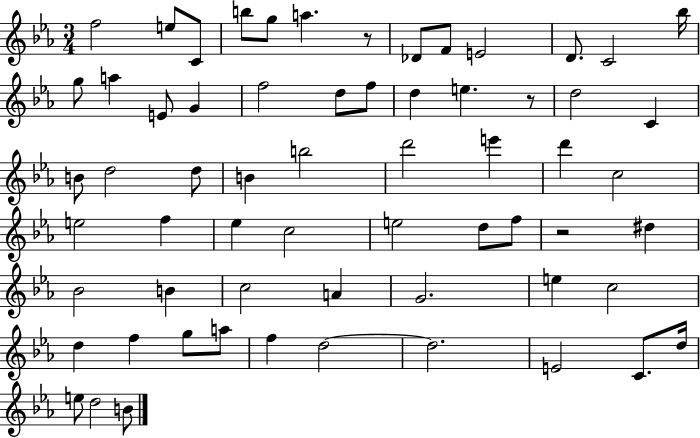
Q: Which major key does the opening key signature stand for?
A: Eb major